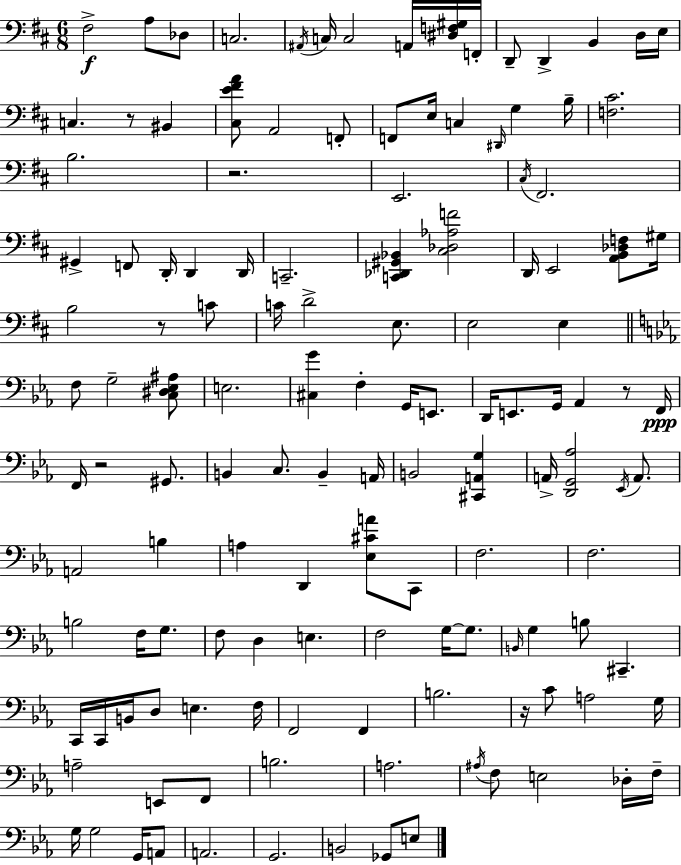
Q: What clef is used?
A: bass